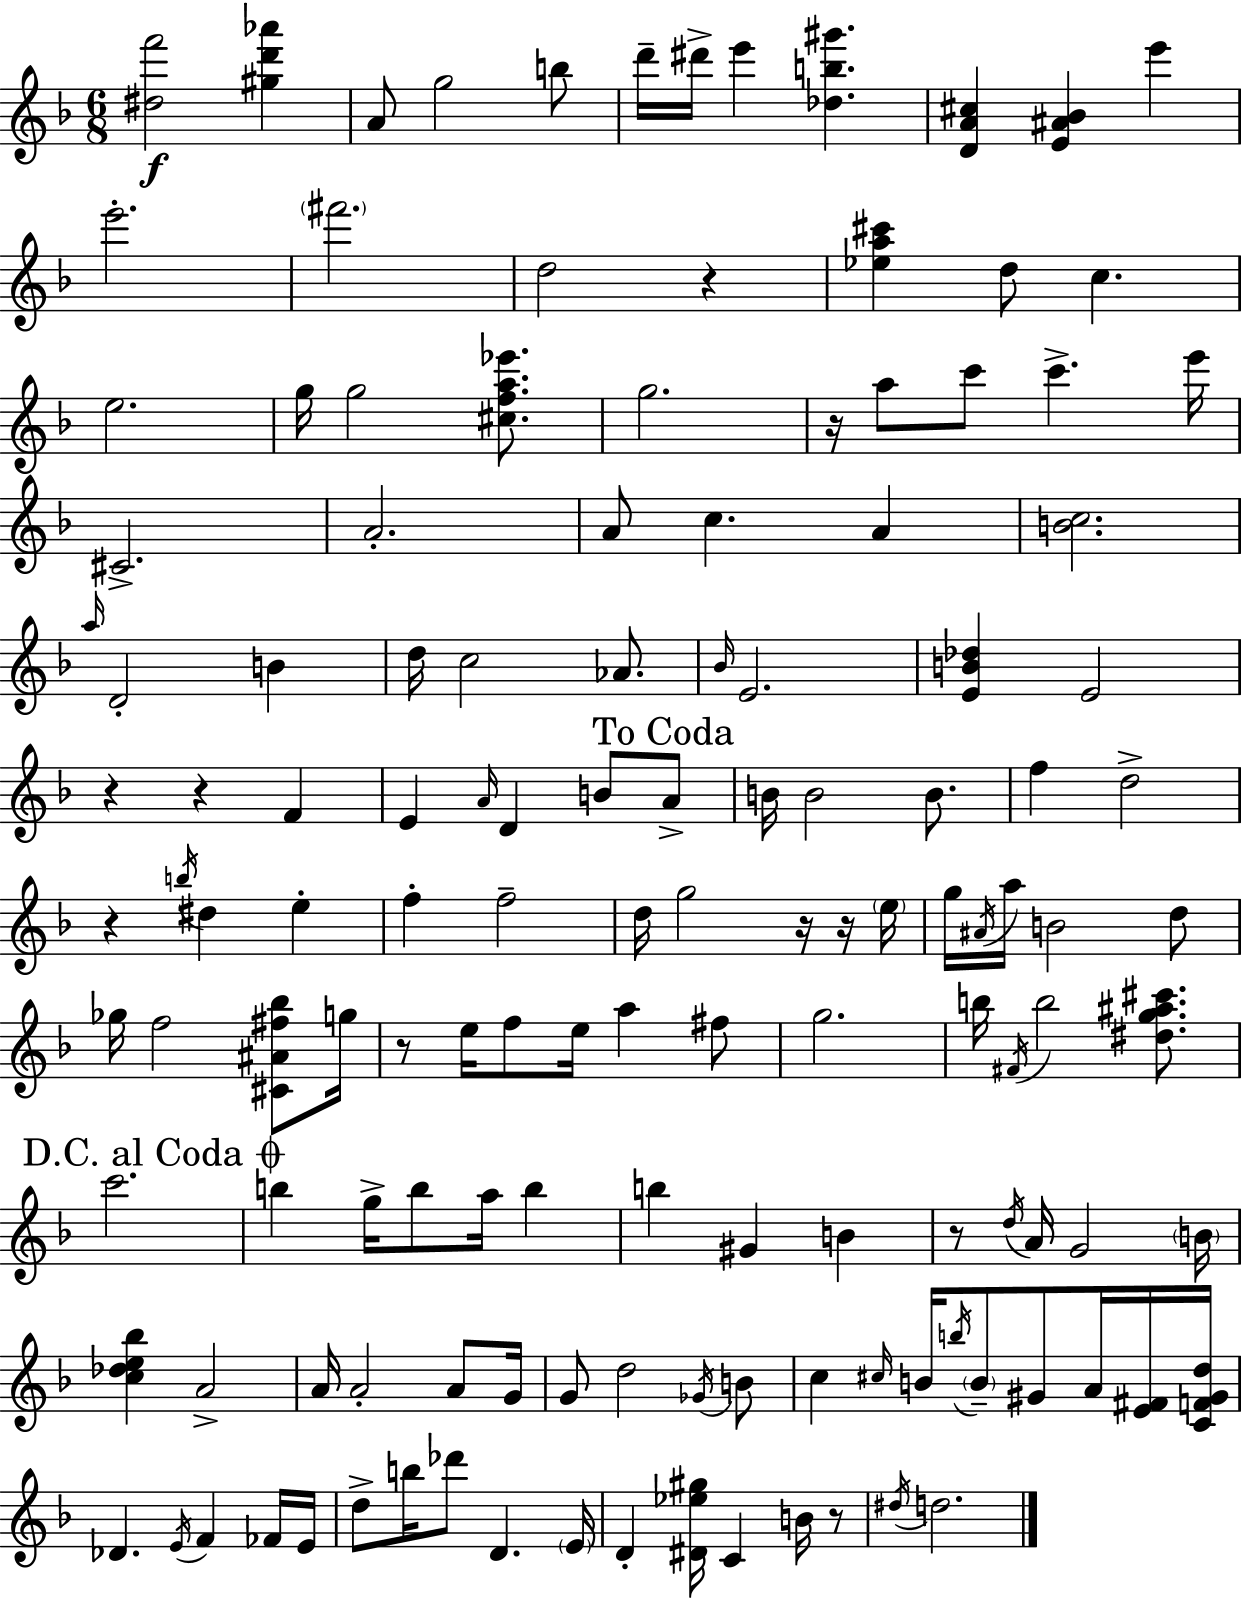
[D#5,F6]/h [G#5,D6,Ab6]/q A4/e G5/h B5/e D6/s D#6/s E6/q [Db5,B5,G#6]/q. [D4,A4,C#5]/q [E4,A#4,Bb4]/q E6/q E6/h. F#6/h. D5/h R/q [Eb5,A5,C#6]/q D5/e C5/q. E5/h. G5/s G5/h [C#5,F5,A5,Eb6]/e. G5/h. R/s A5/e C6/e C6/q. E6/s C#4/h. A4/h. A4/e C5/q. A4/q [B4,C5]/h. {A5/s} D4/h B4/q D5/s C5/h Ab4/e. {Bb4/s} E4/h. [E4,B4,Db5]/q E4/h R/q R/q F4/q E4/q {A4/s} D4/q B4/e A4/e B4/s B4/h B4/e. F5/q D5/h R/q {B5/s} D#5/q E5/q F5/q F5/h D5/s G5/h R/s R/s E5/s G5/s {A#4/s} A5/s B4/h D5/e Gb5/s F5/h [C#4,A#4,F#5,Bb5]/e G5/s R/e E5/s F5/e E5/s A5/q F#5/e G5/h. B5/s {F#4/s} B5/h [D#5,G5,A#5,C#6]/e. C6/h. B5/q G5/s B5/e A5/s B5/q B5/q G#4/q B4/q R/e {D5/s} A4/s G4/h B4/s [C5,Db5,E5,Bb5]/q A4/h A4/s A4/h A4/e G4/s G4/e D5/h {Gb4/s} B4/e C5/q {C#5/s} B4/s {B5/s} B4/e G#4/e A4/s [E4,F#4]/s [C4,F4,G#4,D5]/s Db4/q. {E4/s} F4/q Fb4/s E4/s D5/e B5/s Db6/e D4/q. E4/s D4/q [D#4,Eb5,G#5]/s C4/q B4/s R/e {D#5/s} D5/h.